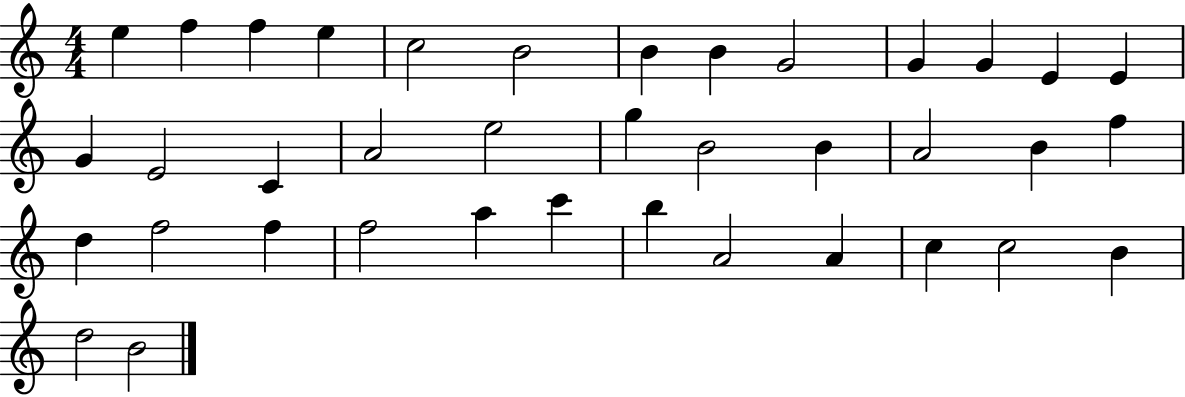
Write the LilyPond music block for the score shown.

{
  \clef treble
  \numericTimeSignature
  \time 4/4
  \key c \major
  e''4 f''4 f''4 e''4 | c''2 b'2 | b'4 b'4 g'2 | g'4 g'4 e'4 e'4 | \break g'4 e'2 c'4 | a'2 e''2 | g''4 b'2 b'4 | a'2 b'4 f''4 | \break d''4 f''2 f''4 | f''2 a''4 c'''4 | b''4 a'2 a'4 | c''4 c''2 b'4 | \break d''2 b'2 | \bar "|."
}